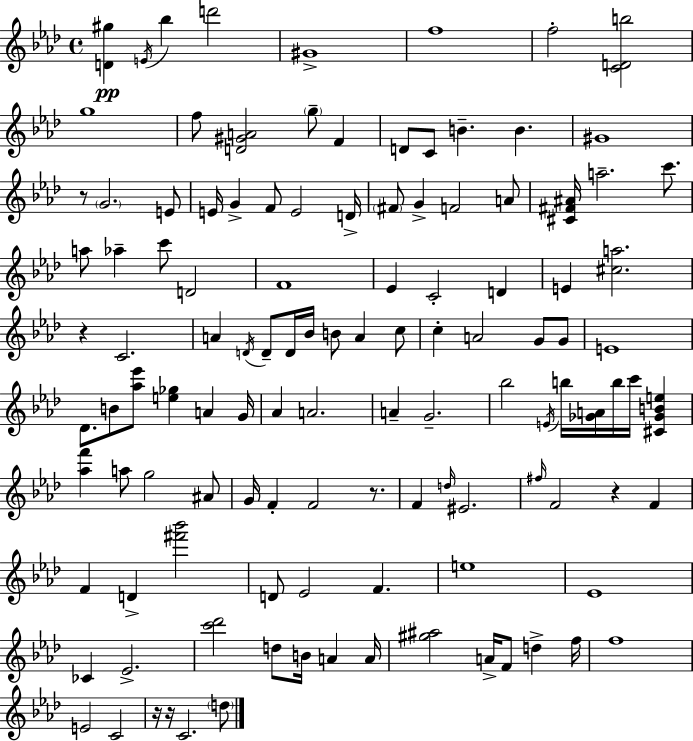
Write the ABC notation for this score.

X:1
T:
M:C
L:1/8
K:Ab
!pp![=D^g]2 {/=E/2} b2 =d'4 | !accent!^G8 | f8 | .f4 [C=D=b]4 |
g8 | f [=D^G=A]4 !tenuto!=g F2 | =D C !tenuto!=B3 =B3 | ^G8 |
z G6 =E | =E/2 !accent!G2 F =E4 !accent!=D/2 | ^F !accent!G2 =F4 =A | [^C^F^A]/2 !tenuto!=a6 =c'3/2 |
=a !tenuto!_a2 c' =D4 | F8 | E2 .C4 =D2 | =E2 [^c=a]6 |
z2 C6 | =A2 {/=D/2} !tenuto!=D =D/2 B/2 =B =A2 c | .c2 =A4 G G | =E8 |
D3/2 =B [ae'] [=e_g]2 =A2 =G/2 | A2 =A6 | !tenuto!=A2 !tenuto!G6 | b4 {/=E/2} =b/2 [_G=A]/2 =b/2 c'/2 [^C_G=B=e]2 |
[af']2 =a g4 ^A | G/2 .F2 F4 z3/2 | F2 {=d/2} ^E6 | {^f/2} =F4 z2 =F2 |
F2 !accent!=D2 [^f'b']4 | =D E4 F3 | =e8 | E8 |
_C2 !accent!E6 | [c'd']4 =d =B/2 =A2 =A/2 | [^g^a]4 !accent!=A/2 F !accent!=d2 f/2 | f8 |
=E4 C4 | z/2 z/2 C6 =d |]